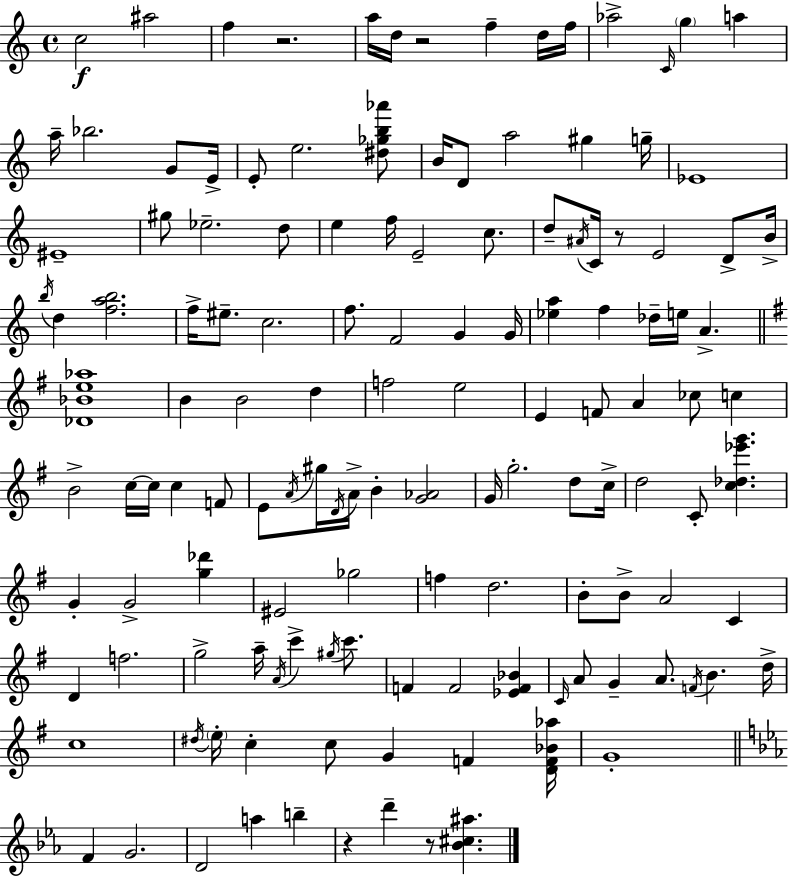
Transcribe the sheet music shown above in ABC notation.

X:1
T:
M:C
L:1/8
K:C
!f!c4 ^a4 | f2 z6 | a/2 d/2 z4 !tenuto!f2 d/2 f/2 | !accent!_a4 {C/2} g2 =a2 |
!tenuto!a/2 _b6 G !accent!E/2 | .E e6 [^d_gb_a'] | B/2 D a4 ^g2 !tenuto!=g/2 | _E8 |
!tenuto!^E8 | ^g !tenuto!_e6 d | e2 f/2 !tenuto!E4 c3/2 | !tenuto!d {/^A/2} C/2 z E4 !accent!D !accent!B/2 |
{/b/2} d2 [fab]6 | !accent!f/2 !tenuto!^e3/2 c6 | f3/2 F4 G2 G/2 | [_ea]2 f2 !tenuto!_d/2 =e/2 !accent!A3 ||
K:G
[_D_Be_a]8 | B2 B4 d2 | =f4 e4 | E2 =F A2 _c =c2 |
!accent!B4 c/2- c/2 c2 =F | E {/A/2} ^g/2 {/D/2} !accent!A/2 .B2 [=G_A]4 | G/2 .g6 d !accent!c/2 | d4 .C [c_d_e'g']3 |
.G2 !accent!G4 [g_d']2 | ^E4 _g4 | =f2 d6 | .B !accent!B A4 C2 |
D2 =f6 | !accent!g4 !tenuto!a/2 {/A/2} !accent!c'2 {/^g/2} c'3/2 | =F2 =F4 [_E=F_B]2 | {C/2} A !tenuto!G2 A3/2 {/=F/2} B3 !accent!d/2 |
c8 | {/^d/2} .e/2 .c2 c G2 =F2 [=D=F_B_a]/2 | .G8 ||
K:Eb
F2 G6 | D4 =a2 !tenuto!=b2 | z2 !tenuto!d'2 z [B^c^a]3 |]